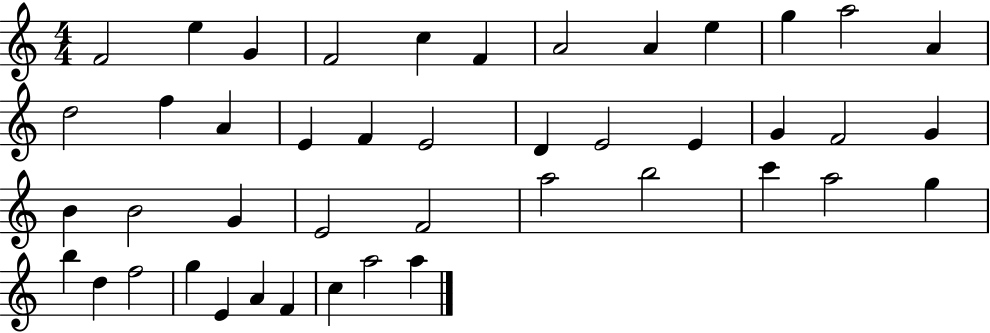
X:1
T:
M:4/4
L:1/8
K:C
F4 e2 G2 | F4 c2 F2 | A4 A2 e2 | g2 a4 A2 |
d4 f2 A2 | E2 F2 E4 | D2 E4 E2 | G2 F4 G2 |
B2 B4 G2 | E4 F4 | a4 b4 | c'2 a4 g2 |
b2 d2 f4 | g2 E2 A2 F2 | c2 a4 a2 |]